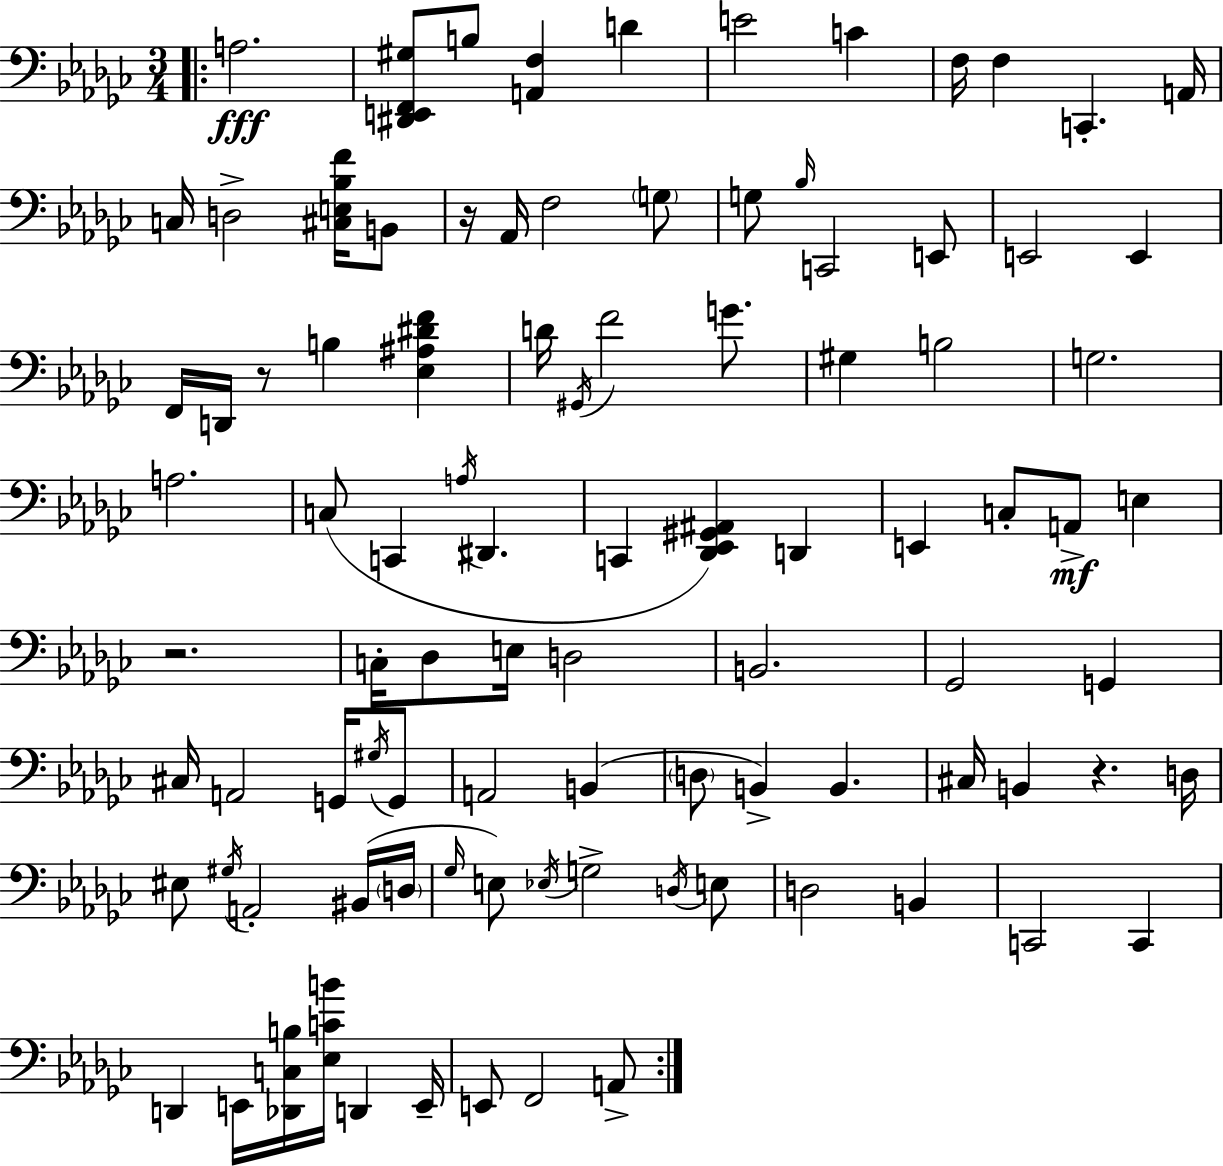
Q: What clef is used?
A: bass